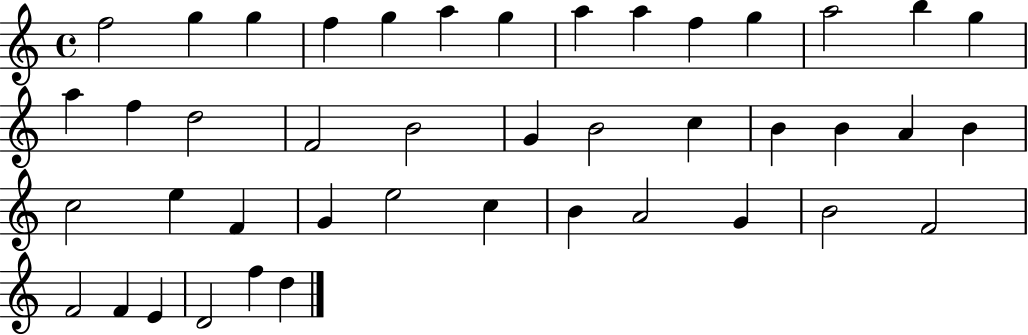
{
  \clef treble
  \time 4/4
  \defaultTimeSignature
  \key c \major
  f''2 g''4 g''4 | f''4 g''4 a''4 g''4 | a''4 a''4 f''4 g''4 | a''2 b''4 g''4 | \break a''4 f''4 d''2 | f'2 b'2 | g'4 b'2 c''4 | b'4 b'4 a'4 b'4 | \break c''2 e''4 f'4 | g'4 e''2 c''4 | b'4 a'2 g'4 | b'2 f'2 | \break f'2 f'4 e'4 | d'2 f''4 d''4 | \bar "|."
}